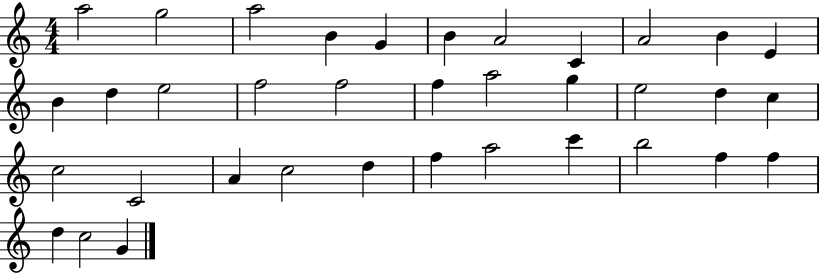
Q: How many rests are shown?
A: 0